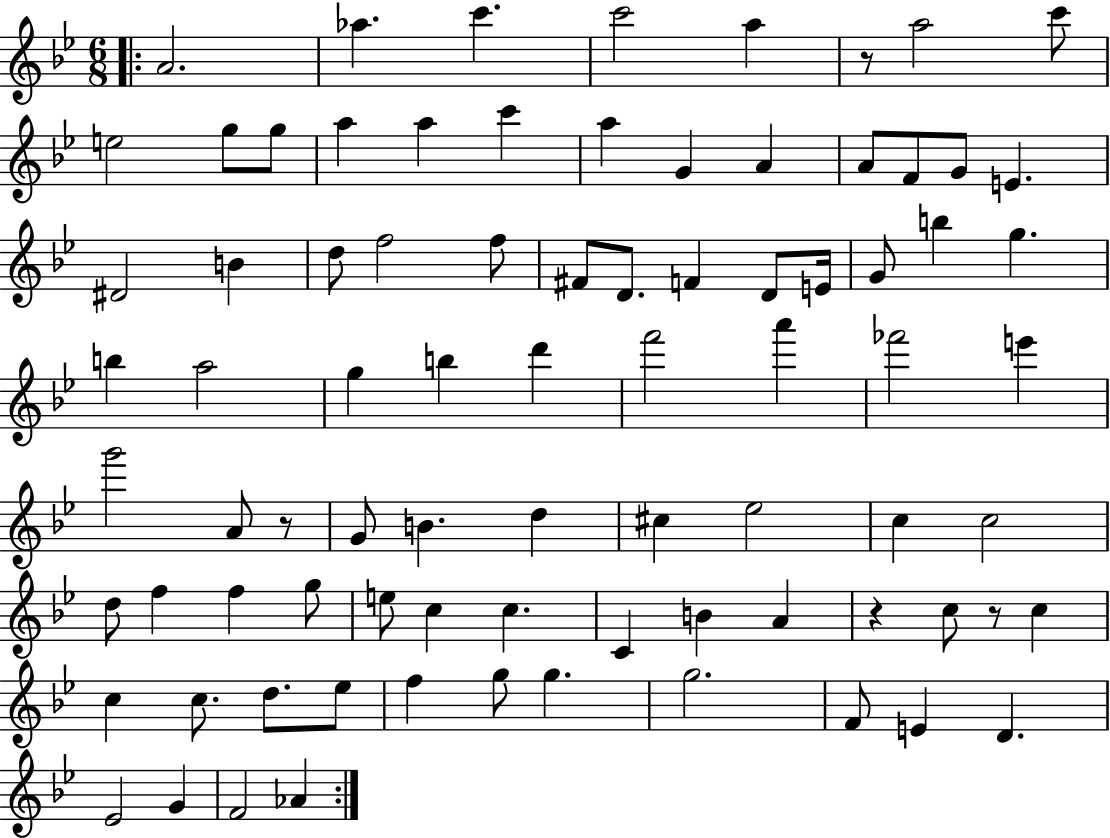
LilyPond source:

{
  \clef treble
  \numericTimeSignature
  \time 6/8
  \key bes \major
  \repeat volta 2 { \bar ".|:" a'2. | aes''4. c'''4. | c'''2 a''4 | r8 a''2 c'''8 | \break e''2 g''8 g''8 | a''4 a''4 c'''4 | a''4 g'4 a'4 | a'8 f'8 g'8 e'4. | \break dis'2 b'4 | d''8 f''2 f''8 | fis'8 d'8. f'4 d'8 e'16 | g'8 b''4 g''4. | \break b''4 a''2 | g''4 b''4 d'''4 | f'''2 a'''4 | fes'''2 e'''4 | \break g'''2 a'8 r8 | g'8 b'4. d''4 | cis''4 ees''2 | c''4 c''2 | \break d''8 f''4 f''4 g''8 | e''8 c''4 c''4. | c'4 b'4 a'4 | r4 c''8 r8 c''4 | \break c''4 c''8. d''8. ees''8 | f''4 g''8 g''4. | g''2. | f'8 e'4 d'4. | \break ees'2 g'4 | f'2 aes'4 | }
}